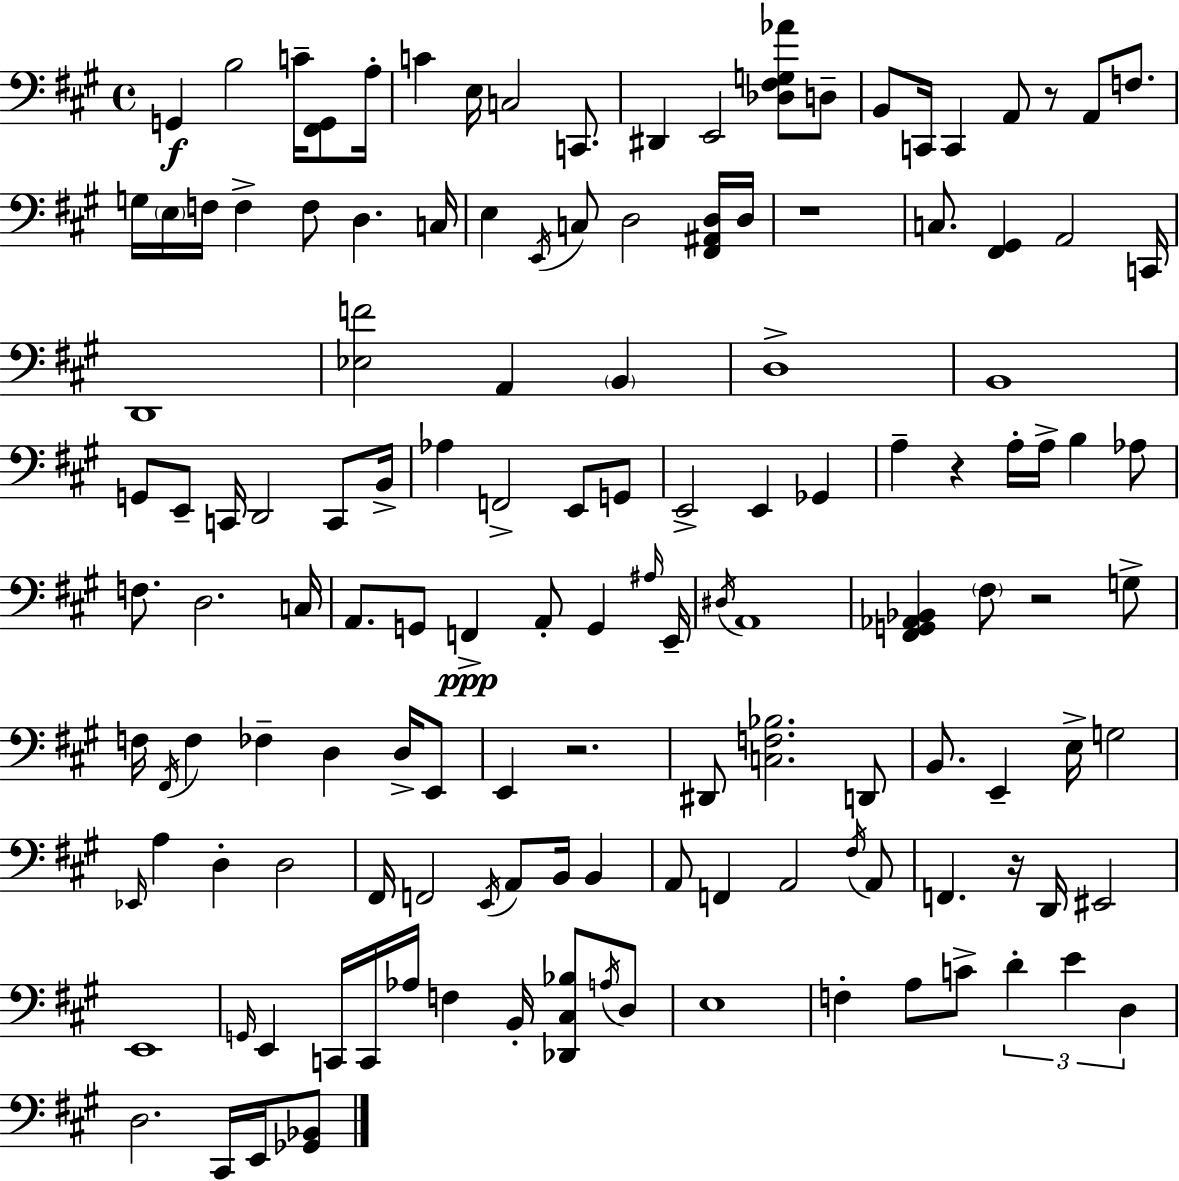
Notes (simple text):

G2/q B3/h C4/s [F#2,G2]/e A3/s C4/q E3/s C3/h C2/e. D#2/q E2/h [Db3,F#3,G3,Ab4]/e D3/e B2/e C2/s C2/q A2/e R/e A2/e F3/e. G3/s E3/s F3/s F3/q F3/e D3/q. C3/s E3/q {E2/s} C3/e D3/h [F#2,A#2,D3]/s D3/s R/w C3/e. [F#2,G#2]/q A2/h C2/s D2/w [Eb3,F4]/h A2/q B2/q D3/w B2/w G2/e E2/e C2/s D2/h C2/e B2/s Ab3/q F2/h E2/e G2/e E2/h E2/q Gb2/q A3/q R/q A3/s A3/s B3/q Ab3/e F3/e. D3/h. C3/s A2/e. G2/e F2/q A2/e G2/q {A#3/s} E2/s {D#3/s} A2/w [F#2,G2,Ab2,Bb2]/q F#3/e R/h G3/e F3/s {F#2/s} F3/q Fb3/q D3/q D3/s E2/e E2/q R/h. D#2/e [C3,F3,Bb3]/h. D2/e B2/e. E2/q E3/s G3/h {Eb2/s} A3/q D3/q D3/h F#2/s F2/h {E2/s} A2/e B2/s B2/q A2/e F2/q A2/h {F#3/s} A2/e F2/q. R/s D2/s E#2/h E2/w {G2/s} E2/q C2/s C2/s Ab3/s F3/q B2/s [Db2,C#3,Bb3]/e {A3/s} D3/e E3/w F3/q A3/e C4/e 3(D4/q E4/q D3/q) D3/h. C#2/s E2/s [Gb2,Bb2]/e